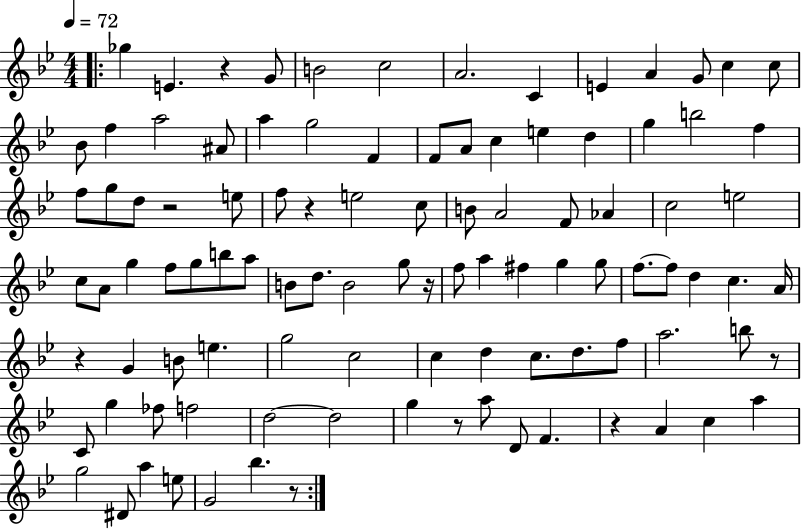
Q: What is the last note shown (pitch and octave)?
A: Bb5